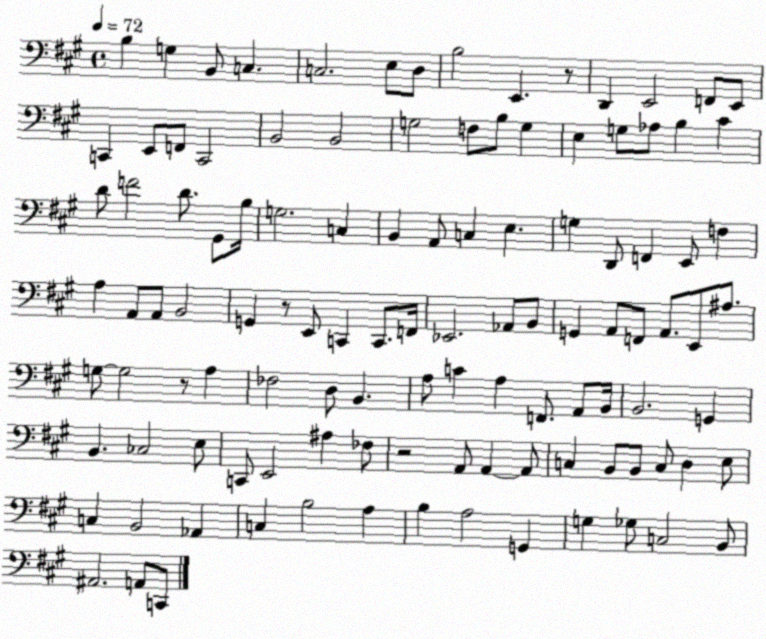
X:1
T:
M:C
L:1/8
Q:1/4=72
K:A clef=bass
B,2 =G,2 B,, =C,3 | =C,6 E, D, | B,4 E,,3 z | D,,2 E,,4 =F,, E,, |
=C,,2 E,, =F,, =C,,4 | B,,4 B,,4 | =G,4 =F, B, =G,2 | E,2 =G, _A, B,2 C2 |
D =F4 D3/2 G,, B,/2 | =G,6 =C,2 | B,,2 A,, =C,2 E,3 | =G,2 D,, =F,,2 E,, =F,2 |
A,2 A,, A,, B,,4 | =G,,2 z E,, =C,,2 =C,,3/2 =F,,/2 | _E,,6 _A,, B,, | =G,,2 A,, =F,, A,,3/2 E,, ^A,3/2 |
=G,- =G,4 z A,2 | _F,4 D, B,,3 | A, =C2 A,2 =F,,3/2 A,, B,,/2 | B,,6 =G,,2 |
B,,3 _C,4 E, | =C,, E,,4 ^A,2 _F, | z4 A,, A,,2- A,, | =C,2 B,, B,, =C, D,2 E, |
=C,2 B,,4 _A,,2 | =C,2 B,4 A,2 | B,2 A,4 =G,,2 | =G,2 _G, =C,4 B,, |
^A,,6 =A,, =C,, |]